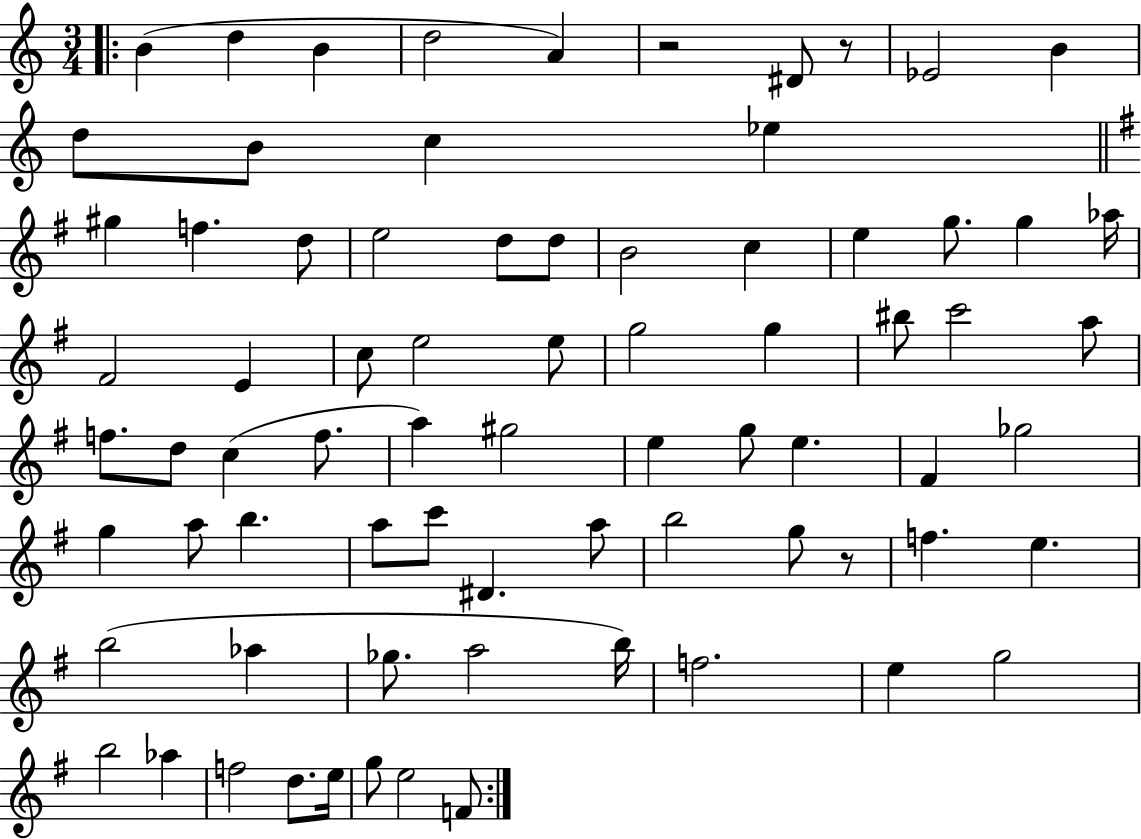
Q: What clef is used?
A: treble